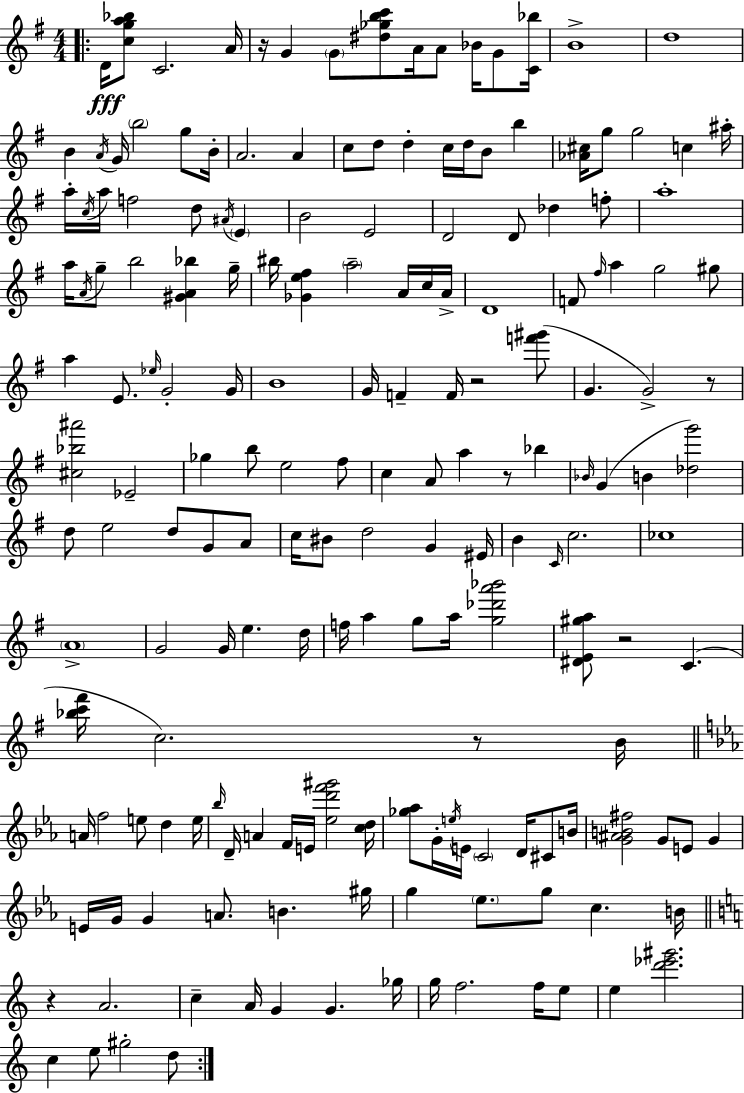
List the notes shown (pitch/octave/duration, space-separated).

D4/s [C5,G5,A5,Bb5]/e C4/h. A4/s R/s G4/q G4/e [D#5,Gb5,B5,C6]/e A4/s A4/e Bb4/s G4/e [C4,Bb5]/s B4/w D5/w B4/q {A4/s} G4/s B5/h G5/e B4/s A4/h. A4/q C5/e D5/e D5/q C5/s D5/s B4/e B5/q [Ab4,C#5]/s G5/e G5/h C5/q A#5/s A5/s {C5/s} A5/s F5/h D5/e {A#4/s} E4/q B4/h E4/h D4/h D4/e Db5/q F5/e A5/w A5/s {A4/s} G5/e B5/h [G#4,A4,Bb5]/q G5/s B#5/s [Gb4,E5,F#5]/q A5/h A4/s C5/s A4/s D4/w F4/e {F#5/s} A5/q G5/h G#5/e A5/q E4/e. {Eb5/s} G4/h G4/s B4/w G4/s F4/q F4/s R/h [F6,G#6]/e G4/q. G4/h R/e [C#5,Bb5,A#6]/h Eb4/h Gb5/q B5/e E5/h F#5/e C5/q A4/e A5/q R/e Bb5/q {Bb4/s} G4/q B4/q [Db5,G6]/h D5/e E5/h D5/e G4/e A4/e C5/s B#4/e D5/h G4/q E#4/s B4/q {C4/s} C5/h. Cb5/w A4/w G4/h G4/s E5/q. D5/s F5/s A5/q G5/e A5/s [G5,Db6,A6,Bb6]/h [D#4,E4,G#5,A5]/e R/h C4/q. [Bb5,C6,F#6]/s C5/h. R/e B4/s A4/s F5/h E5/e D5/q E5/s {Bb5/s} D4/s A4/q F4/s E4/s [Eb5,D6,F6,G#6]/h [C5,D5]/s [Gb5,Ab5]/e G4/s {E5/s} E4/s C4/h D4/s C#4/e B4/s [G4,A#4,B4,F#5]/h G4/e E4/e G4/q E4/s G4/s G4/q A4/e. B4/q. G#5/s G5/q Eb5/e. G5/e C5/q. B4/s R/q A4/h. C5/q A4/s G4/q G4/q. Gb5/s G5/s F5/h. F5/s E5/e E5/q [D6,Eb6,G#6]/h. C5/q E5/e G#5/h D5/e